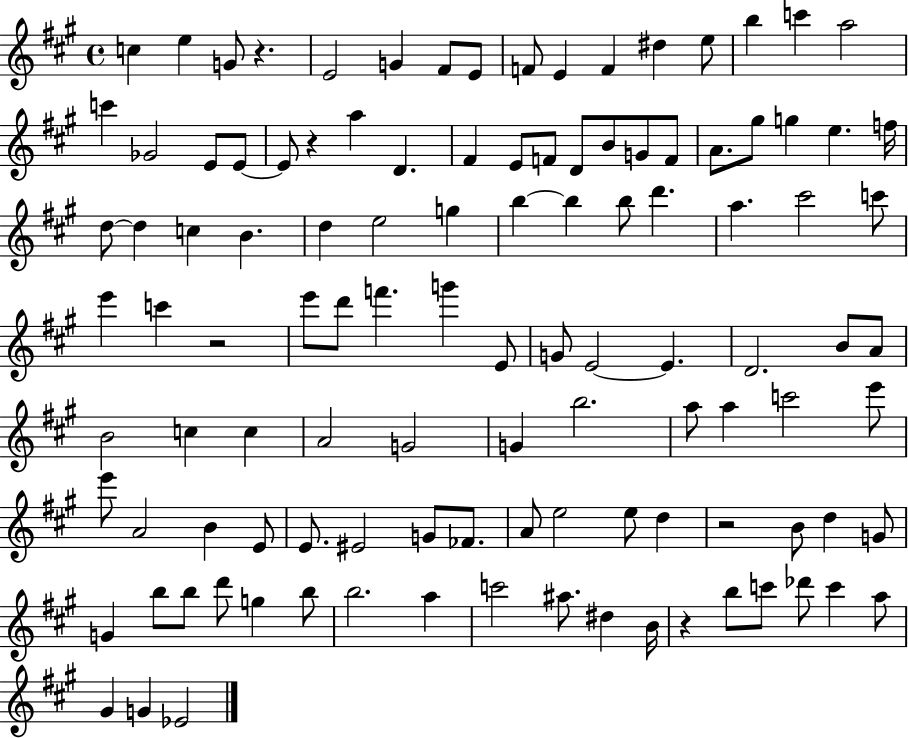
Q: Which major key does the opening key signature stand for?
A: A major